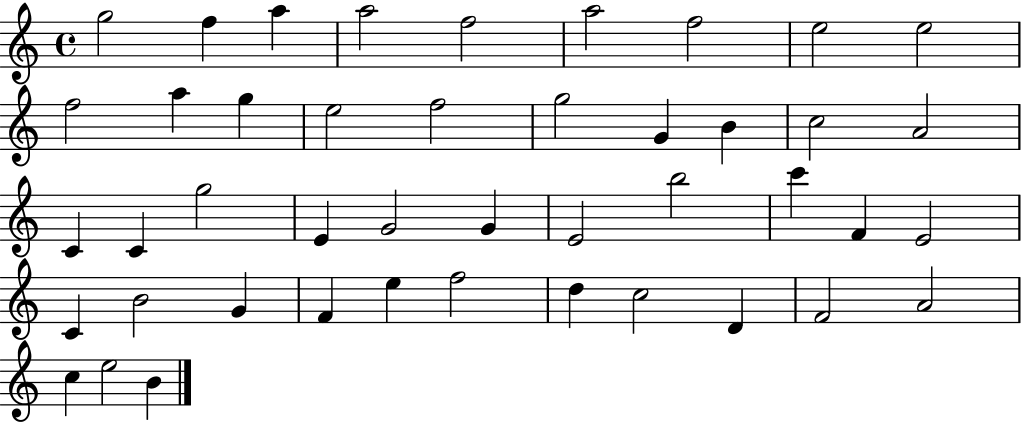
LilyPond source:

{
  \clef treble
  \time 4/4
  \defaultTimeSignature
  \key c \major
  g''2 f''4 a''4 | a''2 f''2 | a''2 f''2 | e''2 e''2 | \break f''2 a''4 g''4 | e''2 f''2 | g''2 g'4 b'4 | c''2 a'2 | \break c'4 c'4 g''2 | e'4 g'2 g'4 | e'2 b''2 | c'''4 f'4 e'2 | \break c'4 b'2 g'4 | f'4 e''4 f''2 | d''4 c''2 d'4 | f'2 a'2 | \break c''4 e''2 b'4 | \bar "|."
}